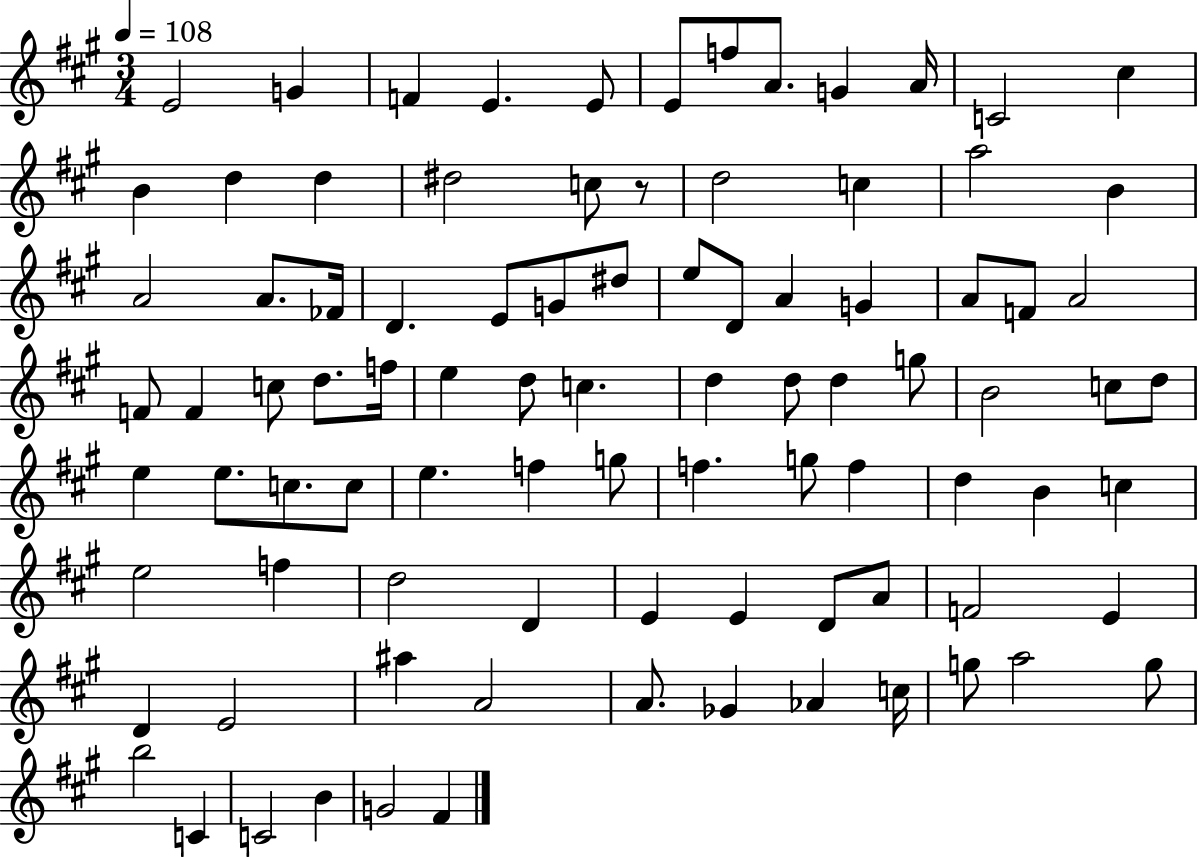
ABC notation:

X:1
T:
M:3/4
L:1/8
Q:1/4=108
K:A
E4 =G2 | =F2 E3 E | E =f A3/2 =G2 A/2 | =C4 ^c2 |
B2 d2 d2 | ^d4 =c z | d4 =c2 | a4 B2 |
A4 A3/2 _F/2 | D3 E =G ^d | e D A2 =G2 | A =F A4 |
=F =F2 =c d3/2 =f/2 | e2 d =c3 | d2 d d2 =g | B4 =c d |
e2 e3/2 =c3/2 =c | e3 =f2 =g | =f3 =g =f2 | d2 B2 =c2 |
e4 =f2 | d4 D2 | E2 E2 D A | =F4 E2 |
D2 E4 | ^a2 =A4 | A3/2 _G2 _A2 =c/2 | =g a4 =g |
b4 =C2 | =C4 B2 | =G4 F2 |]